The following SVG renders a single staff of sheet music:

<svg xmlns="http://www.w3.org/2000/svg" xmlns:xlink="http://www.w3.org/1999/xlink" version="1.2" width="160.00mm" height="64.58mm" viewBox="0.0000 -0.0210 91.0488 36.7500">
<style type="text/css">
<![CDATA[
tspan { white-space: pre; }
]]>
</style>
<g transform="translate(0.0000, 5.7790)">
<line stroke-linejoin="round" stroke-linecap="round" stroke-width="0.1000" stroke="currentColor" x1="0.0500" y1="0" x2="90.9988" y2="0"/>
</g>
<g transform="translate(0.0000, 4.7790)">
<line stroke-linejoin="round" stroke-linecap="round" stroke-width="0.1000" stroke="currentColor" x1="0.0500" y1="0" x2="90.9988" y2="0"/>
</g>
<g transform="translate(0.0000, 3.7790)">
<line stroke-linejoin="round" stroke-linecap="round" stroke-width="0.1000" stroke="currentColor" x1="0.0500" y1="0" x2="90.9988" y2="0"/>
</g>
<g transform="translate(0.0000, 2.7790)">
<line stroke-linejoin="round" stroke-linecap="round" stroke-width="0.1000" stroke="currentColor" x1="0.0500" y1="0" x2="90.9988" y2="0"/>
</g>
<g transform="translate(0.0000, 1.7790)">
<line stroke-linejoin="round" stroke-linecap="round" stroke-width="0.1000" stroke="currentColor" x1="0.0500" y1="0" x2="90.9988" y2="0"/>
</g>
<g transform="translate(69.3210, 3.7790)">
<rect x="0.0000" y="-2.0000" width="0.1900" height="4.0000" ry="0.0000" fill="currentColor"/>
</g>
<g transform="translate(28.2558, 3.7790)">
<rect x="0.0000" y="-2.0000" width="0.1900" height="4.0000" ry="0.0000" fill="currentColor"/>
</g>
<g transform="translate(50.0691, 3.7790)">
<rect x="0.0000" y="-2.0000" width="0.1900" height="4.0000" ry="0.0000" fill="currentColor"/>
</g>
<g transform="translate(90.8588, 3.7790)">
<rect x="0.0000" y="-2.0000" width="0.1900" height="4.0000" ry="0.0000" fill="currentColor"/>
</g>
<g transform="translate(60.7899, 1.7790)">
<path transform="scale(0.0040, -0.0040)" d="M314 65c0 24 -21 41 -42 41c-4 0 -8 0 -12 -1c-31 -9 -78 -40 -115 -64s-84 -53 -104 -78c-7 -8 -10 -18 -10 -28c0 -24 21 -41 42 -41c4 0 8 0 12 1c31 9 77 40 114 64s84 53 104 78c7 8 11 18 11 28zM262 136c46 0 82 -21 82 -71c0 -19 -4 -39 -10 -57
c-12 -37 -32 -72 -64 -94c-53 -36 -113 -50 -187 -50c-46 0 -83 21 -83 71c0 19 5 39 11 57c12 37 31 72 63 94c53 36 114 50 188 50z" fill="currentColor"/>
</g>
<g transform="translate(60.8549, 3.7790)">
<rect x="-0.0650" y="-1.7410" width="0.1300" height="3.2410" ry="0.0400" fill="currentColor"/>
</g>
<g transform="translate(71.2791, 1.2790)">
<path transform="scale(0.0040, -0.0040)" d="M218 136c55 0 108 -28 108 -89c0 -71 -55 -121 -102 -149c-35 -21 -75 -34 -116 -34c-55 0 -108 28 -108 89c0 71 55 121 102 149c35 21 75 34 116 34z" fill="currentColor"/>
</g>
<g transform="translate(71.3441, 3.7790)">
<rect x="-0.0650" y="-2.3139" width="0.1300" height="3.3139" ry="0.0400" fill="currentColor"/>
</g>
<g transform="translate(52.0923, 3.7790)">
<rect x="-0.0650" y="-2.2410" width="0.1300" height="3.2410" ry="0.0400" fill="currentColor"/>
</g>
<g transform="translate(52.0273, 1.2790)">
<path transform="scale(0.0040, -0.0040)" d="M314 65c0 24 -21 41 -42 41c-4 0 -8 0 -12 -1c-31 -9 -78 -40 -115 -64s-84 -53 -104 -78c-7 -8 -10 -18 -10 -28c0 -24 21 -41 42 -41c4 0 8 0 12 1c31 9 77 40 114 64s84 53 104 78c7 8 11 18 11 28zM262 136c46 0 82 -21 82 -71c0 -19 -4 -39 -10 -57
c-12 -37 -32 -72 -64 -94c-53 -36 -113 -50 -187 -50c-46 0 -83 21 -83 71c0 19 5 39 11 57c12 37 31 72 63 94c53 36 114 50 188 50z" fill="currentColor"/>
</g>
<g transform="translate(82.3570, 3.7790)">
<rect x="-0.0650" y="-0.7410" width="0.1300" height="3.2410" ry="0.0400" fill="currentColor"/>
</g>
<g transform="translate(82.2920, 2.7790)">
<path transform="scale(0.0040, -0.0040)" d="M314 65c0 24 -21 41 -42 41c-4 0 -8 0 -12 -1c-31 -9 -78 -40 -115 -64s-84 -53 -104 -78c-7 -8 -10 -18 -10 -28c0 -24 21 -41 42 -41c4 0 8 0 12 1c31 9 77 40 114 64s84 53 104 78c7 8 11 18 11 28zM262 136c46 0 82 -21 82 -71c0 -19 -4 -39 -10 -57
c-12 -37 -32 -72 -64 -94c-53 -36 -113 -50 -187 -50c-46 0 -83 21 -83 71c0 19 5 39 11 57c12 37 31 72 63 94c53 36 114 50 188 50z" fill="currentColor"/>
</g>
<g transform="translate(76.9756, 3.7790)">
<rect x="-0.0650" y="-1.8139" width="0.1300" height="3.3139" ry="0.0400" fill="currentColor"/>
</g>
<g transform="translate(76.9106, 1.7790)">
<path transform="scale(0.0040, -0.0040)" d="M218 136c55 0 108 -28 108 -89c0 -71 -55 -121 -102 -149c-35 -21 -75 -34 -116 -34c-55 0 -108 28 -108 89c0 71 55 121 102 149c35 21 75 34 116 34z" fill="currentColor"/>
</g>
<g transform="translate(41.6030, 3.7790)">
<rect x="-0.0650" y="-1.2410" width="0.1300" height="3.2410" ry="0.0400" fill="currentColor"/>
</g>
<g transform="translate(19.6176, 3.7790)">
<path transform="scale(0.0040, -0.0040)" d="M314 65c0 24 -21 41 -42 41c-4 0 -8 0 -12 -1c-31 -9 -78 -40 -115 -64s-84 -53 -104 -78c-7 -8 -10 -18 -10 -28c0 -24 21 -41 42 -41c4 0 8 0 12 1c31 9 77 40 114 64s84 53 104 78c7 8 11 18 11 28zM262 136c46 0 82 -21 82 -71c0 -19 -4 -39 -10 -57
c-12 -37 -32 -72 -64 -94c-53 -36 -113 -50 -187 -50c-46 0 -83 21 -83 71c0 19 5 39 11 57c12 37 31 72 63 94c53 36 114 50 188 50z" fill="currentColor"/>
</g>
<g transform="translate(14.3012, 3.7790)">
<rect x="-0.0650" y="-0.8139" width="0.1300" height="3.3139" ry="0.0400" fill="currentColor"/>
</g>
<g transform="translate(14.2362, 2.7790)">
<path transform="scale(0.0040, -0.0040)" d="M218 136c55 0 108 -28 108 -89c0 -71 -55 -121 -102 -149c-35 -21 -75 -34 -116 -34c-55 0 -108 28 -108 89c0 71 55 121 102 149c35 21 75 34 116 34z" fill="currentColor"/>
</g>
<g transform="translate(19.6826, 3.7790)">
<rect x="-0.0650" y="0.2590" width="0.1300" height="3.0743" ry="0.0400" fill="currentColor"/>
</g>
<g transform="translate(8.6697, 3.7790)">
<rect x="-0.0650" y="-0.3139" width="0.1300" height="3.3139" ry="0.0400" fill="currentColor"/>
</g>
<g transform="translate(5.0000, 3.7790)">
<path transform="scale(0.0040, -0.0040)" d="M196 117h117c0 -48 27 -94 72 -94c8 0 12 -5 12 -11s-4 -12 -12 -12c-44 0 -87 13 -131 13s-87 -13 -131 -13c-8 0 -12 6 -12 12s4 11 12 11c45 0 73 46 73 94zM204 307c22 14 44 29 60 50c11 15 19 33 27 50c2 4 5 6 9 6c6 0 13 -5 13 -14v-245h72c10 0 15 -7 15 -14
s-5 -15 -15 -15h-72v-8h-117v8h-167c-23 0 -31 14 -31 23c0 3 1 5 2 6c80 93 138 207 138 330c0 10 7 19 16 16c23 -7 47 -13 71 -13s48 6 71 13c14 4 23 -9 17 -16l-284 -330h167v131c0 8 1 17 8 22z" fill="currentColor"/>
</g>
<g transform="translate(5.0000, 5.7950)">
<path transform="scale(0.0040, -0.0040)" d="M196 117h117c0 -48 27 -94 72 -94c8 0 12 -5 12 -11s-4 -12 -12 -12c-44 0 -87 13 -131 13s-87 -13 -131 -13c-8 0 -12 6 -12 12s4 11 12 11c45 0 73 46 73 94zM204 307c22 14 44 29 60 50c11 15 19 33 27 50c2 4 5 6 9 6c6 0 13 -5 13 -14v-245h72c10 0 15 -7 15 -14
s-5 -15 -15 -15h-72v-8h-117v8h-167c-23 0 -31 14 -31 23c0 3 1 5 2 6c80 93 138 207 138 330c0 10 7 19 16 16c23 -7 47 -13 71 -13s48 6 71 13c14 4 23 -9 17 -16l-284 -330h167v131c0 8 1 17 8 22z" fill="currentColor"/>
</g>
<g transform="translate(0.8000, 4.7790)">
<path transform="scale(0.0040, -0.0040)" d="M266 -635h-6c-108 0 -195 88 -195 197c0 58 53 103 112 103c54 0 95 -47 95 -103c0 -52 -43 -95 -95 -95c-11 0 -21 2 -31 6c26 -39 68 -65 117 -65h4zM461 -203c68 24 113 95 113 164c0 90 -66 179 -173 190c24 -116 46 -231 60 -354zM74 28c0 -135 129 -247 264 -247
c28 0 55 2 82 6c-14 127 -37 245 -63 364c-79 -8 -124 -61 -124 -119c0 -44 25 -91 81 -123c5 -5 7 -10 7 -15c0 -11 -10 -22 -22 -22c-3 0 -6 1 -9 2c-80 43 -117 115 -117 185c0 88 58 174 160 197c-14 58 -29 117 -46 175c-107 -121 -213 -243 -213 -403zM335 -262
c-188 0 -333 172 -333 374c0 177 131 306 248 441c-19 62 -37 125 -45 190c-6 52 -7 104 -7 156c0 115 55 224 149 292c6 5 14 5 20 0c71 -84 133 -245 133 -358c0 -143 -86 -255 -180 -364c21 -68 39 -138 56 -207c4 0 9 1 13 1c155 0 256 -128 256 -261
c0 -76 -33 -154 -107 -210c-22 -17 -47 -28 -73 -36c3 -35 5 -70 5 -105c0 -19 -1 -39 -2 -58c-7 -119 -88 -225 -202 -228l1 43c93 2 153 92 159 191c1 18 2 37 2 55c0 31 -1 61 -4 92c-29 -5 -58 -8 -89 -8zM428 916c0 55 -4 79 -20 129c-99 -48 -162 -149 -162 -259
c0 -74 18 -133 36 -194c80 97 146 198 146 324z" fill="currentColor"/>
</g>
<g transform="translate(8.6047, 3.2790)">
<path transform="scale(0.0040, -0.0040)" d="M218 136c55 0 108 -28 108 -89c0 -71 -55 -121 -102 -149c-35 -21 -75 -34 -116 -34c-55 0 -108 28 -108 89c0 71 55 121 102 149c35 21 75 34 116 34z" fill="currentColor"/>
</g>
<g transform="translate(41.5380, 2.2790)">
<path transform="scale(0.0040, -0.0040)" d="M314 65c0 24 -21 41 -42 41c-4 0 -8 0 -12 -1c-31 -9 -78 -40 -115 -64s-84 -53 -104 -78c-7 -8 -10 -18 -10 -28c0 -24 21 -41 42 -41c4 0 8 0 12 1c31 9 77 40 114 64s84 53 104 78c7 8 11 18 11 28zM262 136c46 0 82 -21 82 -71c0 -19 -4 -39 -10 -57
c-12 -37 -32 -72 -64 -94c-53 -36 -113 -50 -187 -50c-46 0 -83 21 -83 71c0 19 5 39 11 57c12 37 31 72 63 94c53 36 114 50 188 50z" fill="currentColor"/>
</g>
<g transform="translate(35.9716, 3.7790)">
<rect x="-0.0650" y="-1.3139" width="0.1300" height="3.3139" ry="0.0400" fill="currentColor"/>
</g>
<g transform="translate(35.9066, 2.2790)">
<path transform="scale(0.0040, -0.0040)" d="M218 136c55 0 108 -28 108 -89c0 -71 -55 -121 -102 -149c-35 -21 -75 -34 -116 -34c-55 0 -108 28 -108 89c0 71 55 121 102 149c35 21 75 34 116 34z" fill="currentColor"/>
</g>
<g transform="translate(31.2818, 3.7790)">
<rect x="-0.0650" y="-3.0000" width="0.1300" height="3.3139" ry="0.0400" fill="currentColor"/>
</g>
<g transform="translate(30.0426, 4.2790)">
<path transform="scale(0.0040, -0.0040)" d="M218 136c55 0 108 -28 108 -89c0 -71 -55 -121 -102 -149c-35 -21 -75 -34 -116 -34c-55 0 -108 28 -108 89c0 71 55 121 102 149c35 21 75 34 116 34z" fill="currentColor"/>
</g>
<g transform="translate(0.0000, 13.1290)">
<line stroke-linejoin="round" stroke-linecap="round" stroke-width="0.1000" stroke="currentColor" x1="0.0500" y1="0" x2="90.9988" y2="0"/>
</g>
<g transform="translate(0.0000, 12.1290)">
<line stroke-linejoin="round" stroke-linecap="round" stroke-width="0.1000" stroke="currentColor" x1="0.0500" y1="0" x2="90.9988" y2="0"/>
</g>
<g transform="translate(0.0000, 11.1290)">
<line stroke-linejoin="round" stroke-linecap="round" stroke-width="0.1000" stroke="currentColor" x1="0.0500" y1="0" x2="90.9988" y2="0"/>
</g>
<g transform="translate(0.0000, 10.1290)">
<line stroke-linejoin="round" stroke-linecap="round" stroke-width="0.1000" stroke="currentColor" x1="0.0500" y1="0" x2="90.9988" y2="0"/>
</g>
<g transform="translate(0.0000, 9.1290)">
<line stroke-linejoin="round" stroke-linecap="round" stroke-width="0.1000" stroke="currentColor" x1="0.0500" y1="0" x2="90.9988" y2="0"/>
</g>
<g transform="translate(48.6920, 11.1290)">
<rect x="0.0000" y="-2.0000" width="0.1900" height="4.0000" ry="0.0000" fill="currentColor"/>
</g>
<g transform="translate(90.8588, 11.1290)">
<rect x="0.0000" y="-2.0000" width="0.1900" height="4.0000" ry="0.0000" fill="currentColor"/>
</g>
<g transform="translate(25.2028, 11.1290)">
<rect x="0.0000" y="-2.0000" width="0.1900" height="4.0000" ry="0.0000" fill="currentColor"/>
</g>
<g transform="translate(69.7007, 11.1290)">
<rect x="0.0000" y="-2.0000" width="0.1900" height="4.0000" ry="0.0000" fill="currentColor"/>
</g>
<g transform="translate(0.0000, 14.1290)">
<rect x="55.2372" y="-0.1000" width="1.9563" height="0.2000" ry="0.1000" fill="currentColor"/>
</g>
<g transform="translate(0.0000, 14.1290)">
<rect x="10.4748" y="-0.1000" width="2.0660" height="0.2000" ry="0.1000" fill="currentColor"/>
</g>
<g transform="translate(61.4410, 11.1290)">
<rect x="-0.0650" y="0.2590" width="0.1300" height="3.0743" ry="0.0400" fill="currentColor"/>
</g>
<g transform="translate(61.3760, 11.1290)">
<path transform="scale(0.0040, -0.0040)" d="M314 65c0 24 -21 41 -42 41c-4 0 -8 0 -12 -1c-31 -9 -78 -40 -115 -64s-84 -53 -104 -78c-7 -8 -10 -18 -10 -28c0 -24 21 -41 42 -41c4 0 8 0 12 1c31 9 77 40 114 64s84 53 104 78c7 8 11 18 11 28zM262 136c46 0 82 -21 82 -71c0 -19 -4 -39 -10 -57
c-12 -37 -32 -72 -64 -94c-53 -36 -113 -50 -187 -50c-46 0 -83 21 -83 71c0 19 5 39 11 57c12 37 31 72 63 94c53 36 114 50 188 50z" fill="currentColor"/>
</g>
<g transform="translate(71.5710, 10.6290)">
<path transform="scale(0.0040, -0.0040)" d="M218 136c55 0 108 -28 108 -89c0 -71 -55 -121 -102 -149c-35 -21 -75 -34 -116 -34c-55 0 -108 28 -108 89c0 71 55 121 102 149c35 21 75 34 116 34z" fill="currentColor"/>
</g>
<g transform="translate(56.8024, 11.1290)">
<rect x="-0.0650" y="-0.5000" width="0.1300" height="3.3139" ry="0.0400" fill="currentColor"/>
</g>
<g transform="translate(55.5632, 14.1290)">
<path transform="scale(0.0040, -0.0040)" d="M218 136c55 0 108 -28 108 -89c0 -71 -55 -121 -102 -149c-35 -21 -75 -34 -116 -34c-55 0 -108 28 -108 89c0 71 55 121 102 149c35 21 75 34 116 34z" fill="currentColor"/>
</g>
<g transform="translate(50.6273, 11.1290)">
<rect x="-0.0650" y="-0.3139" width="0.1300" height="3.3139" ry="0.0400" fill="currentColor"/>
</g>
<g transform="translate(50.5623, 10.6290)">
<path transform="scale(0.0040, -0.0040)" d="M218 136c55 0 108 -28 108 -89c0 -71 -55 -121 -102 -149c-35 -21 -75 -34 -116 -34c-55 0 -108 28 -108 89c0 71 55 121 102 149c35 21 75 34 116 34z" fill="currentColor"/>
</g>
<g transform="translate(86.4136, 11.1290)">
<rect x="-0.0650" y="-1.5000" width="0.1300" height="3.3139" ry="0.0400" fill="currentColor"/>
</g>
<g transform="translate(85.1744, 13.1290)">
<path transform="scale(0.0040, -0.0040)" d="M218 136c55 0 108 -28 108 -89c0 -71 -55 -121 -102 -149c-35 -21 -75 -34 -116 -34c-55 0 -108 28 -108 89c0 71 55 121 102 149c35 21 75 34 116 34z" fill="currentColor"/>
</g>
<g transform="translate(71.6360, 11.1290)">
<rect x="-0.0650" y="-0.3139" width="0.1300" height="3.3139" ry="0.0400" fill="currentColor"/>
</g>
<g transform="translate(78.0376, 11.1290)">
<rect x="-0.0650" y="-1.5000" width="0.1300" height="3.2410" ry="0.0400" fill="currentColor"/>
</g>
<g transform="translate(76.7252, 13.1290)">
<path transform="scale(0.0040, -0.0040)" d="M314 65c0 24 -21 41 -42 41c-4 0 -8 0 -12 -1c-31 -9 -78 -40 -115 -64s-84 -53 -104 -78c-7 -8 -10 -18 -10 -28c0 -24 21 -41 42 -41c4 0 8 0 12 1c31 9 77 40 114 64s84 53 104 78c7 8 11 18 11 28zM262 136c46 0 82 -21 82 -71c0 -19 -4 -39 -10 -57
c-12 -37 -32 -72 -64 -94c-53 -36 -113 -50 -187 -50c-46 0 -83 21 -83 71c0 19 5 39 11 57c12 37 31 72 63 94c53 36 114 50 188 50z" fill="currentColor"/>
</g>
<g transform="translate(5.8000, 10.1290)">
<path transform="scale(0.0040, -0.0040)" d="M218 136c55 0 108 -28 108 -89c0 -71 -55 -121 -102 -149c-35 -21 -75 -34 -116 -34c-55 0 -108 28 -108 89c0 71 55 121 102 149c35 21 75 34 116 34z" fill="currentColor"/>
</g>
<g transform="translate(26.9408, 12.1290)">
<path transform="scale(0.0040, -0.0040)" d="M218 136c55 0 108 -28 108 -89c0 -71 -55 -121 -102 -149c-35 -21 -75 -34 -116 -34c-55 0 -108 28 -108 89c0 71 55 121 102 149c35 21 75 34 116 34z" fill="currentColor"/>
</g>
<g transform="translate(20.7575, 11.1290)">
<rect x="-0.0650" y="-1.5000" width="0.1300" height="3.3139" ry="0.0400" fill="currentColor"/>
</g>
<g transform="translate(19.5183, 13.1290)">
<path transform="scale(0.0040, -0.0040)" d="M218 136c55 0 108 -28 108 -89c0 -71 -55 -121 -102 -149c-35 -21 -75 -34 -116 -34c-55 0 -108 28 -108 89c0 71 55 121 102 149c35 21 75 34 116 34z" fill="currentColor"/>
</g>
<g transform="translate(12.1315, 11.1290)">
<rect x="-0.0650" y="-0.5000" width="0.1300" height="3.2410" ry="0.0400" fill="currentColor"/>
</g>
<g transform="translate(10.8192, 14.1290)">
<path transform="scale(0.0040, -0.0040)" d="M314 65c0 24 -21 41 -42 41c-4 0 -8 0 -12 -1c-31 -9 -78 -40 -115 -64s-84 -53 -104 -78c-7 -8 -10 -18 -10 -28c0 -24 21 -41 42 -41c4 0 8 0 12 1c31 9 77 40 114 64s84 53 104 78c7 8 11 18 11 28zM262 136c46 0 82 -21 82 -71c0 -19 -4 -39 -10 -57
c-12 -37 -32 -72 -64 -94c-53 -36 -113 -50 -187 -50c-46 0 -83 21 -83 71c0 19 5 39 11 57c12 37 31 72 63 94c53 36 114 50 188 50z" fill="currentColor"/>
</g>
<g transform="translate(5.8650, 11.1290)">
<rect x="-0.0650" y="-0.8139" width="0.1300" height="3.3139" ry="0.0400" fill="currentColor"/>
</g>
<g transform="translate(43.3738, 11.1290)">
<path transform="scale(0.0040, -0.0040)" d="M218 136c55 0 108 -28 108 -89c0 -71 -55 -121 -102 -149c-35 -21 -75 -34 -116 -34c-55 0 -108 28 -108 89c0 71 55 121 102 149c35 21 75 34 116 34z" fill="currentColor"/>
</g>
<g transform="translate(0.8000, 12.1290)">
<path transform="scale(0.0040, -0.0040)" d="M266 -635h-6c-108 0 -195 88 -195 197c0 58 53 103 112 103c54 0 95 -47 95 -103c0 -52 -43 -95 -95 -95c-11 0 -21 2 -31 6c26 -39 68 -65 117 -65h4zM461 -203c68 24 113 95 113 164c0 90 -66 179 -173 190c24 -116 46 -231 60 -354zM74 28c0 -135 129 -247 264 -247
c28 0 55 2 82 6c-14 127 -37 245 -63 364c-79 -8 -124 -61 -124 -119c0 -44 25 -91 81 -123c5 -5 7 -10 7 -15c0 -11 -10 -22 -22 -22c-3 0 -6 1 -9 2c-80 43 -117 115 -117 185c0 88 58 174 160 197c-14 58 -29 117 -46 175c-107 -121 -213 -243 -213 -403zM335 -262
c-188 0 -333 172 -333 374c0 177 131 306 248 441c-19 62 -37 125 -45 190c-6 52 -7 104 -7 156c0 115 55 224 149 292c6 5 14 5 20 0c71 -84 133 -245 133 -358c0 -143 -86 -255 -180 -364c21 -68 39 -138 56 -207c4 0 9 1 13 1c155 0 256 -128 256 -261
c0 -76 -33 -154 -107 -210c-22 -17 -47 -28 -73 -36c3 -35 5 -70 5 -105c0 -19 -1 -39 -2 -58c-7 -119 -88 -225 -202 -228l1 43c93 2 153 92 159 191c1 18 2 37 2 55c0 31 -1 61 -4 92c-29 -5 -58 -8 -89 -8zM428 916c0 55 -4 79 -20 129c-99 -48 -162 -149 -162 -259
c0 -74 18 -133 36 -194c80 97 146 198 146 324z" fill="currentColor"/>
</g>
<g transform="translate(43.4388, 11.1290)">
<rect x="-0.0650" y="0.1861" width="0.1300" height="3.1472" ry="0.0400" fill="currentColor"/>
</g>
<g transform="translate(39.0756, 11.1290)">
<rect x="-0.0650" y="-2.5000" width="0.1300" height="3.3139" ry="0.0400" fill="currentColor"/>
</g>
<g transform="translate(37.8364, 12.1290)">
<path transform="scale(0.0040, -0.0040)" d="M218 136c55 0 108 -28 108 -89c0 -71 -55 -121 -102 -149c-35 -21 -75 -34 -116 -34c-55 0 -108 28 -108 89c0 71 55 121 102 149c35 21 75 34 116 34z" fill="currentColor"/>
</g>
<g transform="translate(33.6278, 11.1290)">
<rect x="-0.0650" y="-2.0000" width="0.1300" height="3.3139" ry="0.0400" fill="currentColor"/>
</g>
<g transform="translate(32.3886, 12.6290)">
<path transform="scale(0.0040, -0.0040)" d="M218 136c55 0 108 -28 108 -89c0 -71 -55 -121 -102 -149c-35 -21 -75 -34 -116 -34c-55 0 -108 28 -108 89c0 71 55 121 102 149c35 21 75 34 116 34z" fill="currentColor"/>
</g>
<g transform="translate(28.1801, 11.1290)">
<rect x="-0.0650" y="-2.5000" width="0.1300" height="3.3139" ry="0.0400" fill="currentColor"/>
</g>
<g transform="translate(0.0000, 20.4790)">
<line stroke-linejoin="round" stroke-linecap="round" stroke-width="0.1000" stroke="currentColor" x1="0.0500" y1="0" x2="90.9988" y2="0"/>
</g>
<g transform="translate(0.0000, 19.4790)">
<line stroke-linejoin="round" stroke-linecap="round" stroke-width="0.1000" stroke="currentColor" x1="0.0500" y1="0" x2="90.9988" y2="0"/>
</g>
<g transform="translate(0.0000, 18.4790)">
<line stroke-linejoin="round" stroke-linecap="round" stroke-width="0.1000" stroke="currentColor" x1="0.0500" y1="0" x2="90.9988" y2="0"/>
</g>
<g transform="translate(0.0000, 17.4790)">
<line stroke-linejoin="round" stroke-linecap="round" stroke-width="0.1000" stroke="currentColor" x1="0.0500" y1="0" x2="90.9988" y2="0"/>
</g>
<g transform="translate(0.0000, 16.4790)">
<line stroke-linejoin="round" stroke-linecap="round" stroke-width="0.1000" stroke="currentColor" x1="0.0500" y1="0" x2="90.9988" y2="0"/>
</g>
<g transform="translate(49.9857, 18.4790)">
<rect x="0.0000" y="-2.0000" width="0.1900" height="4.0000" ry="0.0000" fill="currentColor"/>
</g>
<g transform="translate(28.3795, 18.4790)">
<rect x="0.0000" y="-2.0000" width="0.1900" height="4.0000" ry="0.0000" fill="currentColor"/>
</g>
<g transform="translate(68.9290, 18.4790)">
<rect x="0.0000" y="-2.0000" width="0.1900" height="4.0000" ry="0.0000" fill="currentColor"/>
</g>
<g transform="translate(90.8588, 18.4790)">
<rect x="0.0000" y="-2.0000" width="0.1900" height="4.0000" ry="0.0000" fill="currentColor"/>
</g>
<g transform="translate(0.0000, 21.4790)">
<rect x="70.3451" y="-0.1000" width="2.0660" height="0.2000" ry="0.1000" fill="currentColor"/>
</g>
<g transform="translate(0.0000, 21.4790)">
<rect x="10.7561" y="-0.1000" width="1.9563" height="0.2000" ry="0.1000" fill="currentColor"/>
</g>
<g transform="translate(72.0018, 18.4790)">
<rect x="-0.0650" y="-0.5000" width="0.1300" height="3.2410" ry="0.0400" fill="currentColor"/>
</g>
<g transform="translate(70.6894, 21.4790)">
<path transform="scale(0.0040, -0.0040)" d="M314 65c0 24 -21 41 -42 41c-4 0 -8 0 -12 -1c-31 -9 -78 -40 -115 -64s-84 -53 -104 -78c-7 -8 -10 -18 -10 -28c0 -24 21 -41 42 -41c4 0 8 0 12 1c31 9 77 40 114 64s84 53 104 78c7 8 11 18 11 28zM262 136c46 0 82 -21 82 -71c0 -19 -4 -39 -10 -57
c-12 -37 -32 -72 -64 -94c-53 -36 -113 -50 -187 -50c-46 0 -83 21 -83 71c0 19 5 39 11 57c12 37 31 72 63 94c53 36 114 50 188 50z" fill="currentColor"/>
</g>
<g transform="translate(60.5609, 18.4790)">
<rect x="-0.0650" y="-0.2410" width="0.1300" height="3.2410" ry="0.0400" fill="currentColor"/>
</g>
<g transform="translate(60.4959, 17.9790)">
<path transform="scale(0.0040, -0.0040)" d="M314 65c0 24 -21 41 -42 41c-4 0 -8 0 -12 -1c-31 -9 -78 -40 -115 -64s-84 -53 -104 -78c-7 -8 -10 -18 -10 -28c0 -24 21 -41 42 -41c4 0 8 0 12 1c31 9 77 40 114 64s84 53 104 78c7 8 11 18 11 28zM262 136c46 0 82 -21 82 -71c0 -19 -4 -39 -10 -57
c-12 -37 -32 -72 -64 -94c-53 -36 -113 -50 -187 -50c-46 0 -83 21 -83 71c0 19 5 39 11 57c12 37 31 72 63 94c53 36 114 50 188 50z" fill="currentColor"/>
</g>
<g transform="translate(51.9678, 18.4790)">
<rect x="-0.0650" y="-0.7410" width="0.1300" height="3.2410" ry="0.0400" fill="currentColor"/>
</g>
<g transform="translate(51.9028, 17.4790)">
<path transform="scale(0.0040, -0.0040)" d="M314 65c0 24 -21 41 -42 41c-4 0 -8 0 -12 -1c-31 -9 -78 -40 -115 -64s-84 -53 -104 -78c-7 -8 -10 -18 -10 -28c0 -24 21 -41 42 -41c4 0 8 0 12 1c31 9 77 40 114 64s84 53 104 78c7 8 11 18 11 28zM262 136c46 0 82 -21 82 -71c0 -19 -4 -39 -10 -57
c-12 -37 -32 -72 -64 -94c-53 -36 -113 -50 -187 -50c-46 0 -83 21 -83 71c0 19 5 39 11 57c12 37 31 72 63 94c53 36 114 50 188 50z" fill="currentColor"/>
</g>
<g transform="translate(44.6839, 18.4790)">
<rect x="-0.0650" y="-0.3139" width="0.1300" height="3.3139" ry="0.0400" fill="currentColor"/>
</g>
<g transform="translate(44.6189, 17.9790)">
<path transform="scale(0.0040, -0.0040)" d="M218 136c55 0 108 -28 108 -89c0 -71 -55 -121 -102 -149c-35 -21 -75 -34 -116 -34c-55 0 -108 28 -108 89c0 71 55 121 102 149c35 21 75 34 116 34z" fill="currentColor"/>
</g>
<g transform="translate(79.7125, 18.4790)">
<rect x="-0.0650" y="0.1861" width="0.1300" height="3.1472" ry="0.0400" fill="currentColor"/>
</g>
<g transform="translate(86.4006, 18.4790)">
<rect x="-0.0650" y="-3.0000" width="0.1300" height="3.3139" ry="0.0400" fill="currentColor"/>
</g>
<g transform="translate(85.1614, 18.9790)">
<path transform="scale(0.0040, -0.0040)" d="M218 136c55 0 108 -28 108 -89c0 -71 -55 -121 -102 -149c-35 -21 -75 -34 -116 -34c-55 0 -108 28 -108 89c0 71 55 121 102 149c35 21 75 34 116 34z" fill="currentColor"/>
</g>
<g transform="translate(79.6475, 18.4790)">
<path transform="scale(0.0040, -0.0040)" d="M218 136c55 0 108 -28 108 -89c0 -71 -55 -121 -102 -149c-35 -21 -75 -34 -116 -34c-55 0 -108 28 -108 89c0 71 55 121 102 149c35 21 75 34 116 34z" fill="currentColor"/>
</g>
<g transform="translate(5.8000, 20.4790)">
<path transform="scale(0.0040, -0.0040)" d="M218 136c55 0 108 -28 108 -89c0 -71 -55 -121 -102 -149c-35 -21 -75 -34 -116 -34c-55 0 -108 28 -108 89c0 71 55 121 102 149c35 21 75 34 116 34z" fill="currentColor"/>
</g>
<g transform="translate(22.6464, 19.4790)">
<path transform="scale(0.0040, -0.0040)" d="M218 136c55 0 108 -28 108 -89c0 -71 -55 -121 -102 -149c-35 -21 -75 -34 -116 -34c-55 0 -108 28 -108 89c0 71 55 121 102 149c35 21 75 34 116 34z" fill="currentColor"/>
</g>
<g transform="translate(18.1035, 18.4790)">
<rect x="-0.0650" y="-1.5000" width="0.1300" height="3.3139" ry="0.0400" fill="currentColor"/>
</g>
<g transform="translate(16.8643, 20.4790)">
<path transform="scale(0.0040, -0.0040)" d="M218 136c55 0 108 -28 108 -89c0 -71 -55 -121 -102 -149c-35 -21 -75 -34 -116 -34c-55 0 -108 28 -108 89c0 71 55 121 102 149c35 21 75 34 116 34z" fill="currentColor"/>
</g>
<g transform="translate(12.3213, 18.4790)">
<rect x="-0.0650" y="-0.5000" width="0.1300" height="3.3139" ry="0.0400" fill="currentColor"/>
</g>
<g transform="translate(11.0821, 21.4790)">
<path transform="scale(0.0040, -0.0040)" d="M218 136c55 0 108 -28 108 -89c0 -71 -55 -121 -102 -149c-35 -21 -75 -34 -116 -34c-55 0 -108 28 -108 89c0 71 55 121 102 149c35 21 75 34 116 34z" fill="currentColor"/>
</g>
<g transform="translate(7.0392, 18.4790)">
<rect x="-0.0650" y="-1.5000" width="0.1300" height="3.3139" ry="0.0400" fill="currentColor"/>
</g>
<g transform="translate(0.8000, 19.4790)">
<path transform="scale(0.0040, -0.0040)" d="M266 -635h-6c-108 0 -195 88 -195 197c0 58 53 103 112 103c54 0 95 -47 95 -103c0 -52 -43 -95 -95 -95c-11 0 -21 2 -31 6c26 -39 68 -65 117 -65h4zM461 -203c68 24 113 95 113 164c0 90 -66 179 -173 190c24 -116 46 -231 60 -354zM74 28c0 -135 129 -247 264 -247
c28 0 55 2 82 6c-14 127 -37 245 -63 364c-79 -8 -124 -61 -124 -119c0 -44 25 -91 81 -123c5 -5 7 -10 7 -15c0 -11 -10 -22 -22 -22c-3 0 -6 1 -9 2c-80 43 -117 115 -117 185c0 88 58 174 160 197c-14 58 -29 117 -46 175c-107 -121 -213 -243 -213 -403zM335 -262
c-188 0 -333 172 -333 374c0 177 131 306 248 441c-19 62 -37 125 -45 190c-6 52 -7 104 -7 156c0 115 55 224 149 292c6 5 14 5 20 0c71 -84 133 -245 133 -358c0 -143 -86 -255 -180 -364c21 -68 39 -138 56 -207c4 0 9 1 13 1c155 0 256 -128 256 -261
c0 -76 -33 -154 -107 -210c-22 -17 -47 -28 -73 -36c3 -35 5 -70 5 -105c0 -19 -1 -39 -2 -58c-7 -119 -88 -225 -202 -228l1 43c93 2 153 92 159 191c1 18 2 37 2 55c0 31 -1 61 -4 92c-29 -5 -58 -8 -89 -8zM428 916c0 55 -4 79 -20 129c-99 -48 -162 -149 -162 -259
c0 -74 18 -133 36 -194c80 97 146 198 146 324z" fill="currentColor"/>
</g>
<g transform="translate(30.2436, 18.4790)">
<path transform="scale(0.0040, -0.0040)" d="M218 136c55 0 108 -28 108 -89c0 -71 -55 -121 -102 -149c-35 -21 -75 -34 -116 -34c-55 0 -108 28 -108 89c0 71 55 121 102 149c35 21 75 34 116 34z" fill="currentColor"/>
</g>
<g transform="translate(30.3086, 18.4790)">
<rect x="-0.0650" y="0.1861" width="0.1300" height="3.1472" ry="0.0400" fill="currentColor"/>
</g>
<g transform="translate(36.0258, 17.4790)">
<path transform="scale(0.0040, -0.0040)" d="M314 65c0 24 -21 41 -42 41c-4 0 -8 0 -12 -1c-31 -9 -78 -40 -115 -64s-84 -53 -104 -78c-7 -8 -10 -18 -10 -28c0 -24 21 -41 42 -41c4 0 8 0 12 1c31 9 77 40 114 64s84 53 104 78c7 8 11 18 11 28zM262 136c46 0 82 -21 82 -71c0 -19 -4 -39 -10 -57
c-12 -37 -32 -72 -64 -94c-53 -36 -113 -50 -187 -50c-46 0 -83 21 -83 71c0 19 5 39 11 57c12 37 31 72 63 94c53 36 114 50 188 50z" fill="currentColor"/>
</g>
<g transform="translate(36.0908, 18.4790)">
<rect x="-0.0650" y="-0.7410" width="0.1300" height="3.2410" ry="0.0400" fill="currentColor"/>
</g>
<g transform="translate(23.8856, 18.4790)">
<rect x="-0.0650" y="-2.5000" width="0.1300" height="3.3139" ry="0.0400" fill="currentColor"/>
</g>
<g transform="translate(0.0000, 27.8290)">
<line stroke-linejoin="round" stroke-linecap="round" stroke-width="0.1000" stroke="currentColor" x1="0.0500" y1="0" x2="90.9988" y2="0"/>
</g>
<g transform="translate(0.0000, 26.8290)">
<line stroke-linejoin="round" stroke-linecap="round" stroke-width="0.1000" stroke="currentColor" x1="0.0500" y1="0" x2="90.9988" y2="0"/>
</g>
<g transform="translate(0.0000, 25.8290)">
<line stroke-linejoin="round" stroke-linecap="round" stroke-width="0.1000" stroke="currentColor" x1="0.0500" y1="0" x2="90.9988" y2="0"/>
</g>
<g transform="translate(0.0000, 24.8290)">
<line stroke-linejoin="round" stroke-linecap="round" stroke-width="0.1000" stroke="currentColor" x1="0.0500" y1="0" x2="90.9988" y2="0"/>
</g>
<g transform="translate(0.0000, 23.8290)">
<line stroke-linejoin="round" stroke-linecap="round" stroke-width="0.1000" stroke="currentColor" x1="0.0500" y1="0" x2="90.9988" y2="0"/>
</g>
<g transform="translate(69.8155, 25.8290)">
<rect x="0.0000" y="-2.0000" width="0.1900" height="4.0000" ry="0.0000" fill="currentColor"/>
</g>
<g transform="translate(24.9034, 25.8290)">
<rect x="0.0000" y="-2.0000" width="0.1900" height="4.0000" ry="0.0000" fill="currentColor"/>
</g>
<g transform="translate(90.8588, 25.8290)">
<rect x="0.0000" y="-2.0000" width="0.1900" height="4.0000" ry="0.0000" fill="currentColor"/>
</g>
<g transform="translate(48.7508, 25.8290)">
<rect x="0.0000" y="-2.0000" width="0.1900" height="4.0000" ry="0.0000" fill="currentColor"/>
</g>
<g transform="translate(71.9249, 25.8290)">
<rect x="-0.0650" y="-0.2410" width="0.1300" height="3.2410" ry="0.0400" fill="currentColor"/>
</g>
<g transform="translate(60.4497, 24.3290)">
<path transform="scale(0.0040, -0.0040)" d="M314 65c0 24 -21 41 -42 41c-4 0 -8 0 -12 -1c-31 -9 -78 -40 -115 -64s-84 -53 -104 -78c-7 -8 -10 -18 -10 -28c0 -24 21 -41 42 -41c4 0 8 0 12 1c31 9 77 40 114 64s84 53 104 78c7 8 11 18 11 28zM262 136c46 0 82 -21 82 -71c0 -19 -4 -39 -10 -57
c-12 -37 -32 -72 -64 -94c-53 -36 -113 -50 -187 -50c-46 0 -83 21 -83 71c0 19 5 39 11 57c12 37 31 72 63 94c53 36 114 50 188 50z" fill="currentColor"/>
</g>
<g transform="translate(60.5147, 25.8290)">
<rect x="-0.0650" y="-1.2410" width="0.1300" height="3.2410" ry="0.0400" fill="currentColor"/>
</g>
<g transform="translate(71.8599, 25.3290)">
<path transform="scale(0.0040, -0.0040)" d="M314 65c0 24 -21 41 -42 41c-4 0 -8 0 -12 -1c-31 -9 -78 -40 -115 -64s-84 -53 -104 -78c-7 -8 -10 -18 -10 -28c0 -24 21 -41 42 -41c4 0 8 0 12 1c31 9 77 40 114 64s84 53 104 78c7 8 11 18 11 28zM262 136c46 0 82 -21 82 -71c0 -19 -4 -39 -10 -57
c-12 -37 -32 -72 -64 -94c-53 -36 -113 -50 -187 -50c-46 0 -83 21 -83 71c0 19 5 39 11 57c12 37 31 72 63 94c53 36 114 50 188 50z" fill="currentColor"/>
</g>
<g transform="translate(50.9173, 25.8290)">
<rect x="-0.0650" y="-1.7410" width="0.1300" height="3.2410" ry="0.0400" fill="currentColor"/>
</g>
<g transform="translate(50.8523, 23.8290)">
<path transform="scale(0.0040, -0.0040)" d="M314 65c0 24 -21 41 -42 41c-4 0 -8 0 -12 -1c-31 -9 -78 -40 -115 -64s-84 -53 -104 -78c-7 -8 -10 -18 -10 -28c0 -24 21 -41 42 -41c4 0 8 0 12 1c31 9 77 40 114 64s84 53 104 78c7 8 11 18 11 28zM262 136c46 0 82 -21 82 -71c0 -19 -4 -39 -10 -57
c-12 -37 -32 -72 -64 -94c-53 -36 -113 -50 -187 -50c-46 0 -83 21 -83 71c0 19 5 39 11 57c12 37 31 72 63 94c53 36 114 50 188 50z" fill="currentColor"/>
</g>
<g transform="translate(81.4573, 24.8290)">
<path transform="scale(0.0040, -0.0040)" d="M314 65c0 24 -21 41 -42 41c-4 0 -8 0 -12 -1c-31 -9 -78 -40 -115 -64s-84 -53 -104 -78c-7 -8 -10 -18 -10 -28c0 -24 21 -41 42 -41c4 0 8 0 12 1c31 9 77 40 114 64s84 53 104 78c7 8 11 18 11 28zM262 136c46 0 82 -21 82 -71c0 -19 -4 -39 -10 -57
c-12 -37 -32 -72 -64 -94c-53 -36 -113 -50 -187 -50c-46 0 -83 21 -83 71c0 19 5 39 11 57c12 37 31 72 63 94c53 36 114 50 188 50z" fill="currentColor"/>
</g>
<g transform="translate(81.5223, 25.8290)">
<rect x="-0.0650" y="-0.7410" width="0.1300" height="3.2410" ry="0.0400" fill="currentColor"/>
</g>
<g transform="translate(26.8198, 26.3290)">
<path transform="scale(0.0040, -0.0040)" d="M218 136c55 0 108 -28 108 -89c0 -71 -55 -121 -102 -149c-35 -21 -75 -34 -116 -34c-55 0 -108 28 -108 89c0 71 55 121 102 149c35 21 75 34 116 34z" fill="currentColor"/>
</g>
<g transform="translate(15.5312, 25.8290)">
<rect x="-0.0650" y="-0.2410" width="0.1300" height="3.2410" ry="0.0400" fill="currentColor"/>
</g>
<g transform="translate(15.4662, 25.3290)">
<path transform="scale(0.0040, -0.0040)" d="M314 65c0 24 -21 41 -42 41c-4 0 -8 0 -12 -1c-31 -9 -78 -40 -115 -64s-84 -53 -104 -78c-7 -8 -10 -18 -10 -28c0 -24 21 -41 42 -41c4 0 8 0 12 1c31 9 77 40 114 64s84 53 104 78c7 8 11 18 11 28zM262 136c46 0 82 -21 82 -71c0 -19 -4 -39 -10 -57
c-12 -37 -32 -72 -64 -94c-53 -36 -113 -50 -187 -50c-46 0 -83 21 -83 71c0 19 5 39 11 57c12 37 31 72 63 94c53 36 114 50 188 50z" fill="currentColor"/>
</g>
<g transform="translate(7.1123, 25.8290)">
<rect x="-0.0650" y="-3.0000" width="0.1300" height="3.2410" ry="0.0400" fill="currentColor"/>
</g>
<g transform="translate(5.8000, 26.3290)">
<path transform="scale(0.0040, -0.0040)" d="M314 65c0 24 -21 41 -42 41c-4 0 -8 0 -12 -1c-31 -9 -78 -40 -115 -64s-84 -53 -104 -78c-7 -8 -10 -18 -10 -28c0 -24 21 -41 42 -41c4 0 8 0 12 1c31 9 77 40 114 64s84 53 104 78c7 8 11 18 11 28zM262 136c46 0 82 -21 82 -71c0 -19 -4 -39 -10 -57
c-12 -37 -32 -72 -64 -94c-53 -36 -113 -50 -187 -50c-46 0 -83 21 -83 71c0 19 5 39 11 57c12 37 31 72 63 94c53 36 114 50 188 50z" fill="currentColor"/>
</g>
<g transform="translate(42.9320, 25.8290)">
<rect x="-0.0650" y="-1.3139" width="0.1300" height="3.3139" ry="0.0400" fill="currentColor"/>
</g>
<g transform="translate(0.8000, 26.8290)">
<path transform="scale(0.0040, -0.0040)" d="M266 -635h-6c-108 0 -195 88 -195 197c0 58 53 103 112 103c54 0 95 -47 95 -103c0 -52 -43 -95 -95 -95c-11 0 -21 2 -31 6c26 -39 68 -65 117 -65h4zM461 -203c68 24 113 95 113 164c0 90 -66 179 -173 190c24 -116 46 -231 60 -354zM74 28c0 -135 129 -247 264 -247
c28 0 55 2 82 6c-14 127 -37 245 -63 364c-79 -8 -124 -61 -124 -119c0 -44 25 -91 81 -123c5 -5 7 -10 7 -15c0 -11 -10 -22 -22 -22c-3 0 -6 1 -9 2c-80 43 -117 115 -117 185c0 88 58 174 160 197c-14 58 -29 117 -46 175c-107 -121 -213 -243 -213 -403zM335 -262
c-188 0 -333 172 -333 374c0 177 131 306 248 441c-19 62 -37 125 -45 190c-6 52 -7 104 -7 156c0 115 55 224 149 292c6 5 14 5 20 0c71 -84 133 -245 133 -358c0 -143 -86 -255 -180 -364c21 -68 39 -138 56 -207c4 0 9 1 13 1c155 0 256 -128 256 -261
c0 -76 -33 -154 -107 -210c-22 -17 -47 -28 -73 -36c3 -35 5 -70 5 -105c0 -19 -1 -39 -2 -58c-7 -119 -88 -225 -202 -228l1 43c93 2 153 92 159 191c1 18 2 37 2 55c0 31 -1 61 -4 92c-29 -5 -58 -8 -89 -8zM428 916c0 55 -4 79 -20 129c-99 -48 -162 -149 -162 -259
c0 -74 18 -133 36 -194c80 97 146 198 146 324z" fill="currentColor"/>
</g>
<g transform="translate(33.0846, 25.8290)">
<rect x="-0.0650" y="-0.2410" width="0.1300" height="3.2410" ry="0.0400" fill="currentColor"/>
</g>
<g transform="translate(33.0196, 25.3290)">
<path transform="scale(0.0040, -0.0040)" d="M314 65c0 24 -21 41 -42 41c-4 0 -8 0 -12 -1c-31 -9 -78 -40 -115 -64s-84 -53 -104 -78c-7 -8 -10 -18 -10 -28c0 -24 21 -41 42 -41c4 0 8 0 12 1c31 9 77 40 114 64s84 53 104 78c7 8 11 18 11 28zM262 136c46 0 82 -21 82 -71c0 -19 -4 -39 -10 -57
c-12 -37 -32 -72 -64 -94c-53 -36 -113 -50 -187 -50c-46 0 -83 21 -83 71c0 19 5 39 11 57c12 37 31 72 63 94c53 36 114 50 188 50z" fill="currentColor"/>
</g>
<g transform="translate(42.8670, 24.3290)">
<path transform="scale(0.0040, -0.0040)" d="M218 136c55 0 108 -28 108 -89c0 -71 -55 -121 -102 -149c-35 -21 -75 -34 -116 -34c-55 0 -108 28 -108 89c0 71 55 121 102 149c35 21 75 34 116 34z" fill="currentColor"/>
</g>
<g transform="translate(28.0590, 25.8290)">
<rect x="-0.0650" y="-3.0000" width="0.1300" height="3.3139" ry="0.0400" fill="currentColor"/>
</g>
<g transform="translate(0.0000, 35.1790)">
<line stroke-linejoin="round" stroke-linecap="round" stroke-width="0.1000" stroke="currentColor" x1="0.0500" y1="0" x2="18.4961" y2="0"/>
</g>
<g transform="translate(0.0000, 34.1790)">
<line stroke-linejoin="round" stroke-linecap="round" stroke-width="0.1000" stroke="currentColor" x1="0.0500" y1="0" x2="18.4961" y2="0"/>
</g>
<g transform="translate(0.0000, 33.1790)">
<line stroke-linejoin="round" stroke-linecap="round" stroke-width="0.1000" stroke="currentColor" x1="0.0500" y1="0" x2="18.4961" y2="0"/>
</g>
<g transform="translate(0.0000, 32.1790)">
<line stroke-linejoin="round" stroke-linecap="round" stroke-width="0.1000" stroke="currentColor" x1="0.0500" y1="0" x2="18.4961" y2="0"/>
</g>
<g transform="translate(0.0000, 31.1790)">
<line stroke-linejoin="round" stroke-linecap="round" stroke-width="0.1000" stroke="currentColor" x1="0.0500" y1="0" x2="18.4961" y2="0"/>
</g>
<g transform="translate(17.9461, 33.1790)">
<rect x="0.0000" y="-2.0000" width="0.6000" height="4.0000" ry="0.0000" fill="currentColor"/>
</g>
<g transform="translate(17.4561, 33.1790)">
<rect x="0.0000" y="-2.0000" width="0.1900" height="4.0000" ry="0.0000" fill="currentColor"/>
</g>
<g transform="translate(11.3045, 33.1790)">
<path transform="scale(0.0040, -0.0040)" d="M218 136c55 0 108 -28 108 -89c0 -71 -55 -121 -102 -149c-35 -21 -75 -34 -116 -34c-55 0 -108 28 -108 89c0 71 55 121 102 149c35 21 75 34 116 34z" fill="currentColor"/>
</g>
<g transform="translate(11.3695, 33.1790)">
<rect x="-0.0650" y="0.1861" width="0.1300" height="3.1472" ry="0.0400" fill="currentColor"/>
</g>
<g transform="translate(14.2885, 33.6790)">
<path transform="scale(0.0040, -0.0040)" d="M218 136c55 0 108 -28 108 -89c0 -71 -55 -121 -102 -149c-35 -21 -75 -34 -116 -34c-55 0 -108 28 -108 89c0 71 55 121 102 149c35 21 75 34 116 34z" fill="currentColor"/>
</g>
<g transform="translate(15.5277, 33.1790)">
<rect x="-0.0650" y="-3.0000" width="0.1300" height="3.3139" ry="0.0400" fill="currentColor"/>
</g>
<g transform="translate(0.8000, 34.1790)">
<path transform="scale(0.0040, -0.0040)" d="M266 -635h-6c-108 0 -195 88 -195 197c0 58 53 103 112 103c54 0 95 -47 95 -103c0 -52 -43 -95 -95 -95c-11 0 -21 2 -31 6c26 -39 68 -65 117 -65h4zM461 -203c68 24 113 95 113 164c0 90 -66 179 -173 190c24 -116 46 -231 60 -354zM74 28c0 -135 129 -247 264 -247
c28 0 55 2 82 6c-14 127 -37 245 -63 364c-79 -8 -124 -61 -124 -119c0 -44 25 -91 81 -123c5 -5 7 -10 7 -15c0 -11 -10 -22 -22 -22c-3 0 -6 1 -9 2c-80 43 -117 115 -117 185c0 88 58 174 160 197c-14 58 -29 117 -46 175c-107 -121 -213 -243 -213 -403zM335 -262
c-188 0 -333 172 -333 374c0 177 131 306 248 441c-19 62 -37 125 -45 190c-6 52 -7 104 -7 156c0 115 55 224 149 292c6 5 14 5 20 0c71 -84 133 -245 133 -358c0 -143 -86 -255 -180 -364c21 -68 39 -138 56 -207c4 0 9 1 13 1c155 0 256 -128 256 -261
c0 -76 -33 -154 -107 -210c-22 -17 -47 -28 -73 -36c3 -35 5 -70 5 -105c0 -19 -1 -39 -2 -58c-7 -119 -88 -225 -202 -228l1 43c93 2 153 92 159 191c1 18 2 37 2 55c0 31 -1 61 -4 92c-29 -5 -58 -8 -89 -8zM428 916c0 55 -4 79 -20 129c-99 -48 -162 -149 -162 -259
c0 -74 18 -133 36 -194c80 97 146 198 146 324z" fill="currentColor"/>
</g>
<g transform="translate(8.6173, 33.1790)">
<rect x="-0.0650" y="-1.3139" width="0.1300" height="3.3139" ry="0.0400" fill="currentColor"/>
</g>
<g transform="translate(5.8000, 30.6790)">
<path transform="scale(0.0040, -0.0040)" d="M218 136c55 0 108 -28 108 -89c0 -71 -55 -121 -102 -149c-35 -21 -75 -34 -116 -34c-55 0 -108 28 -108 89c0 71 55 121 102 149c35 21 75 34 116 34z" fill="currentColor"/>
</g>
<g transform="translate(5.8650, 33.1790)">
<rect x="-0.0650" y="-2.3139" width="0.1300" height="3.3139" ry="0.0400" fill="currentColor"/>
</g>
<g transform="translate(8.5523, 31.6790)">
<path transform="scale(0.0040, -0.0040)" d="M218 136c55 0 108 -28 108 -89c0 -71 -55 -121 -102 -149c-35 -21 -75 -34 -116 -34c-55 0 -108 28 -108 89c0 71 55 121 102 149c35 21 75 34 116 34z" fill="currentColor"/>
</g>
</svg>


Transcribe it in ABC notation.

X:1
T:
M:4/4
L:1/8
K:C
c2 d2 B4 | A2 e2 e4 | g4 f4 | g2 f2 d4 |
d2 C4 E2 | G2 F2 G2 B2 | c2 C2 B4 | c2 E4 E2 |
E2 C2 E2 G2 | B2 d4 c2 | d4 c4 | C4 B2 A2 |
A4 c4 | A2 c4 e2 | f4 e4 | c4 d4 |
g2 e2 B2 A2 |]